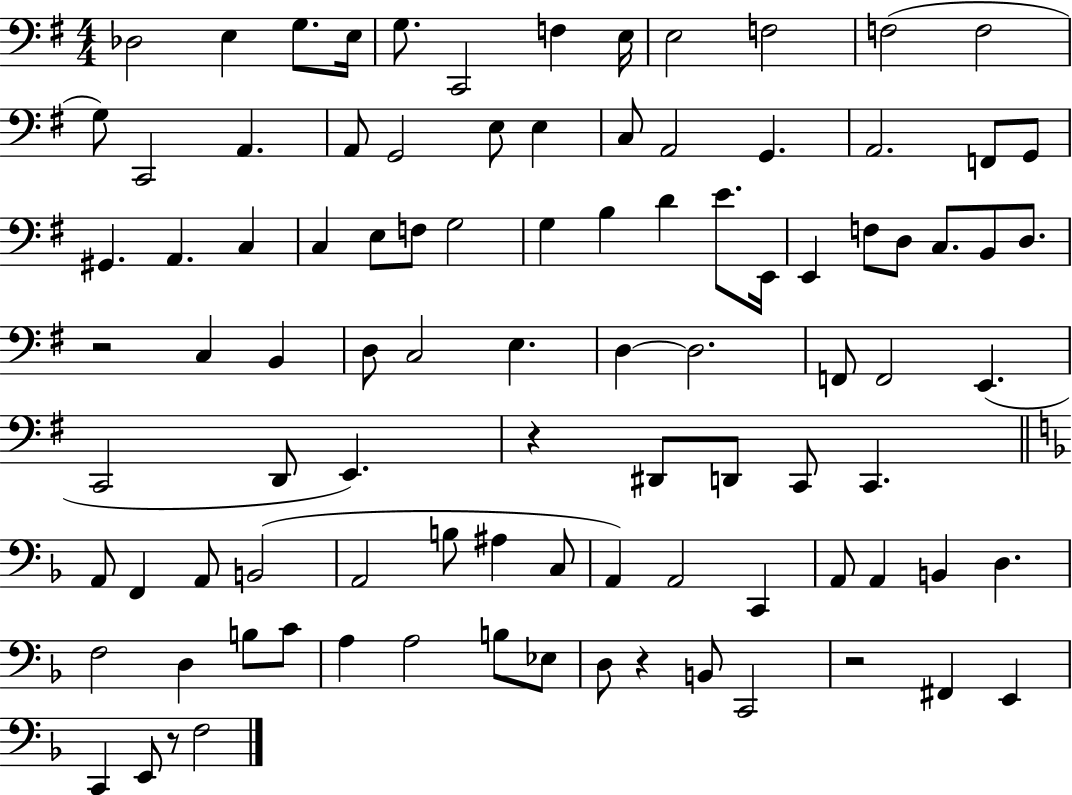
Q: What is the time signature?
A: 4/4